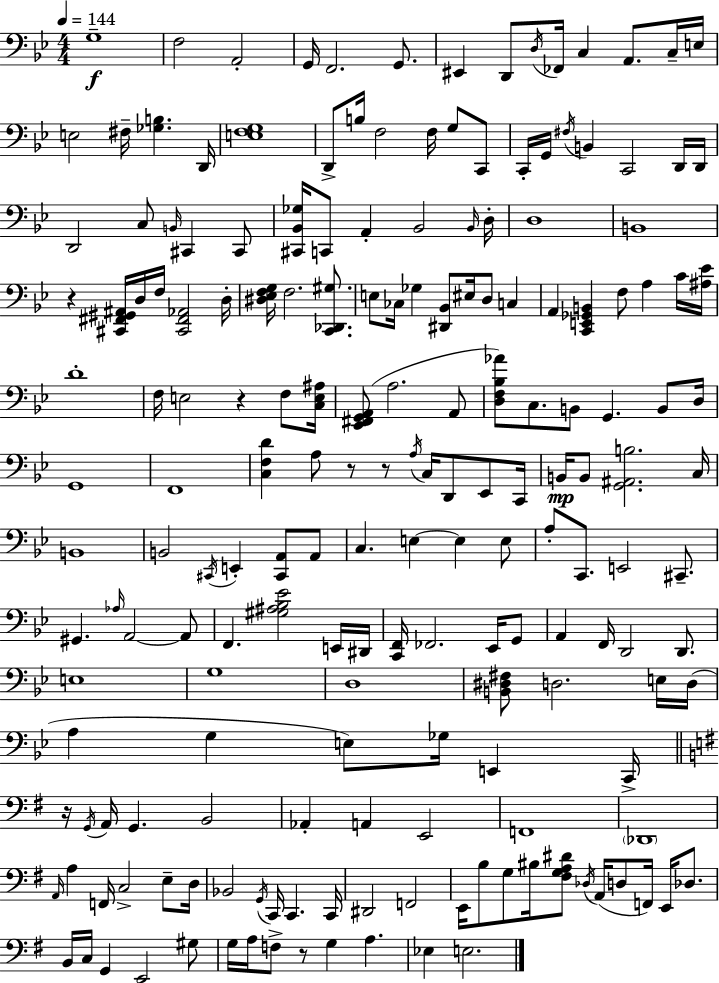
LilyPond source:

{
  \clef bass
  \numericTimeSignature
  \time 4/4
  \key bes \major
  \tempo 4 = 144
  g1--\f | f2 a,2-. | g,16 f,2. g,8. | eis,4 d,8 \acciaccatura { d16 } fes,16 c4 a,8. c16-- e16 | \break e2 fis16-- <ges b>4. d,16 | <e f g>1 | d,8-> b16 f2 f16 g8 c,8 | c,16-. g,16 \acciaccatura { fis16 } b,4 c,2 d,16 d,16 | \break d,2 c8 \grace { b,16 } cis,4 cis,8 | <cis, bes, ges>16 c,8 a,4-. bes,2 \grace { bes,16 } d16-. | d1 | b,1 | \break r4 <cis, fis, gis, ais,>16 d16 f16 <cis, fis, aes,>2 d16-. | <dis ees f g>16 f2. <c, des, gis>8. | e8 ces16 ges4 <dis, bes,>8 eis16 d8 c4 | a,4 <c, e, ges, b,>4 f8 a4 c'16 <ais ees'>16 | \break d'1-. | f16 e2 r4 f8 <c e ais>16 | <ees, fis, g, a,>8( a2. a,8 | <d f bes aes'>8) c8. b,8 g,4. b,8 d16 | \break g,1 | f,1 | <c f d'>4 a8 r8 r8 \acciaccatura { a16 } c16 d,8 ees,8 c,16 | b,16\mp b,8 <g, ais, b>2. c16 | \break b,1 | b,2 \acciaccatura { cis,16 } e,4-. <cis, a,>8 a,8 | c4. e4~ e4 e8 | a8-. c,8. e,2 cis,8.-- | \break gis,4. \grace { aes16 } a,2~ a,8 | f,4. <gis ais bes ees'>2 e,16 dis,16 | <c, f,>16 fes,2. ees,16 g,8 | a,4 f,16 d,2 d,8. | \break e1 | g1 | d1 | <b, dis fis>8 d2. e16 d16( | \break a4 g4 e8) ges16 e,4 c,16-> | \bar "||" \break \key e \minor r16 \acciaccatura { g,16 } a,16 g,4. b,2 | aes,4-. a,4 e,2 | f,1 | \parenthesize des,1 | \break \grace { a,16 } a4 f,16 c2-> e8-- d16 | bes,2 \acciaccatura { g,16 } c,16 c,4. c,16 | dis,2 f,2 | e,16 b8 g8 bis16 <fis g a dis'>8 \acciaccatura { des16 }( a,16 d8 f,16) e,16 des8. | \break b,16 c16 g,4 e,2 gis8 | g16 a16 f8-> r8 g4 a4. | ees4 e2. | \bar "|."
}